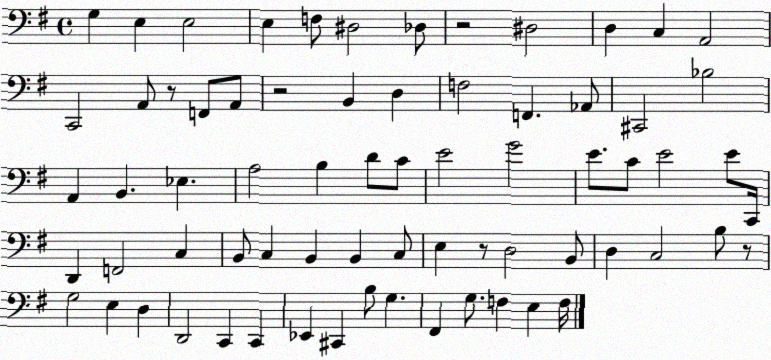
X:1
T:
M:C
L:1/8
K:G clef=bass
G,2 E,2 E,4 | E,2 =F, ^D,4 _D, | z4 ^D,4 | D,2 C,2 A,,4 |
C,,4 A,, z =F,, A,, | z4 B,,2 D,2 | =F,4 =F,,3 _A,, | ^C,,4 _B,4 |
A,,2 B,,3 _E,3 | A,4 B,2 D C | E4 G4 | E3/2 C E4 E C,,/2 |
D,,2 =F,,4 C,2 | B,, C,2 B,,2 B,,2 C, | E,2 z D,4 B,, | D,2 C,4 B, z |
G,4 E,2 D,2 | D,,4 C,,2 C,,2 | _E,,2 ^C,,2 B, G,3 | F,,2 G,3/2 =F,2 E,2 =F,/2 |]